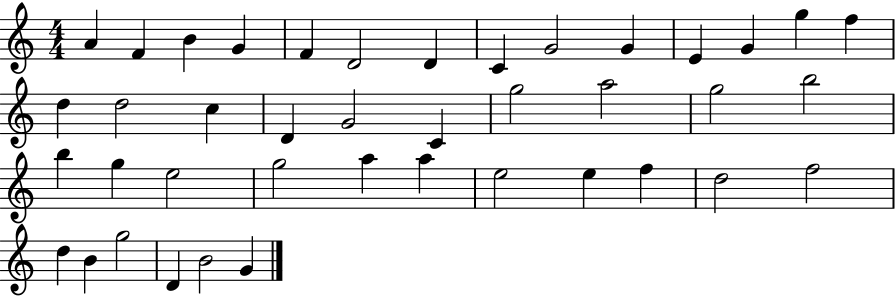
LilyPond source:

{
  \clef treble
  \numericTimeSignature
  \time 4/4
  \key c \major
  a'4 f'4 b'4 g'4 | f'4 d'2 d'4 | c'4 g'2 g'4 | e'4 g'4 g''4 f''4 | \break d''4 d''2 c''4 | d'4 g'2 c'4 | g''2 a''2 | g''2 b''2 | \break b''4 g''4 e''2 | g''2 a''4 a''4 | e''2 e''4 f''4 | d''2 f''2 | \break d''4 b'4 g''2 | d'4 b'2 g'4 | \bar "|."
}